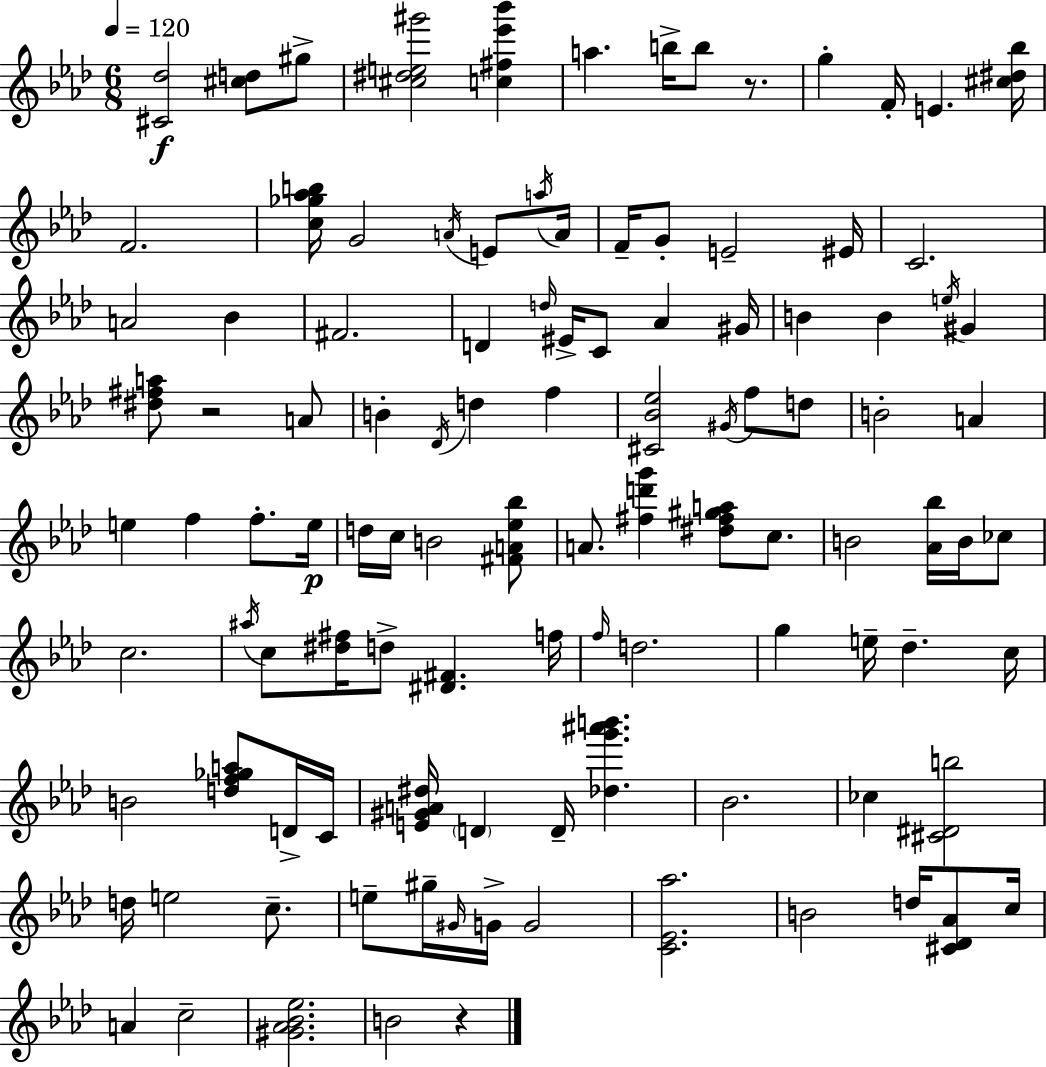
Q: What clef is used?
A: treble